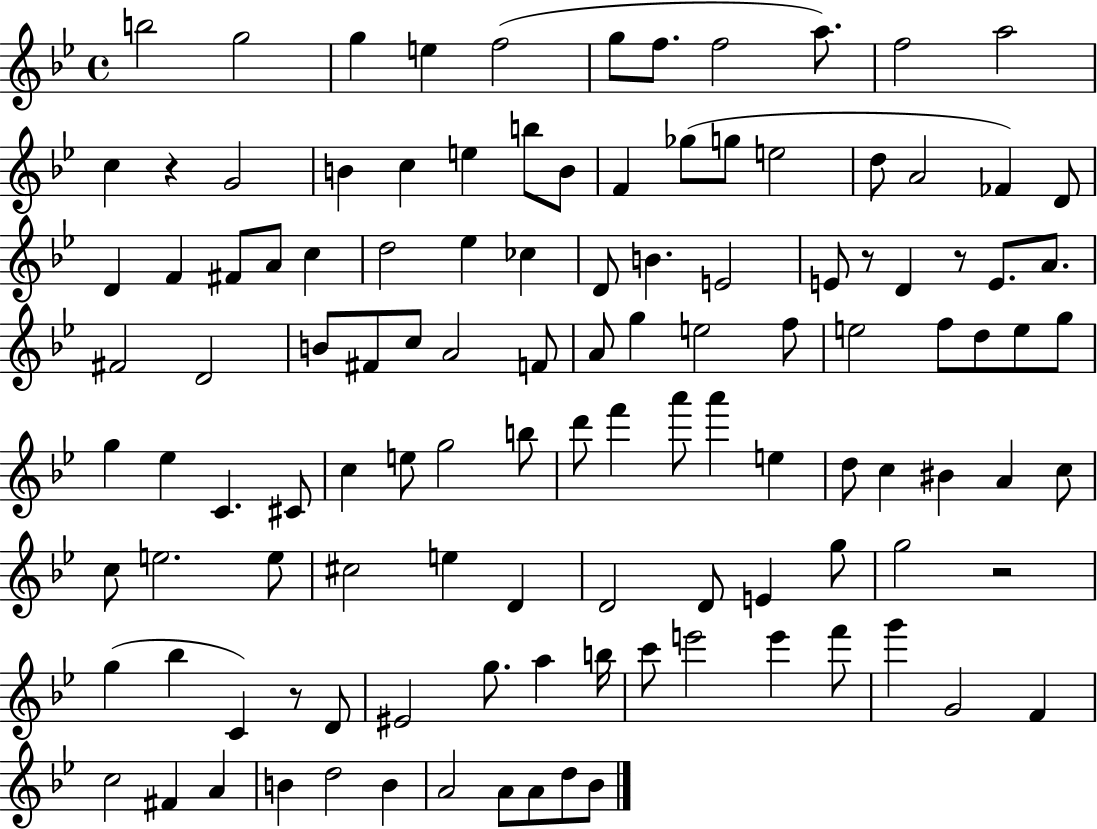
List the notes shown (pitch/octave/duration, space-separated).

B5/h G5/h G5/q E5/q F5/h G5/e F5/e. F5/h A5/e. F5/h A5/h C5/q R/q G4/h B4/q C5/q E5/q B5/e B4/e F4/q Gb5/e G5/e E5/h D5/e A4/h Fb4/q D4/e D4/q F4/q F#4/e A4/e C5/q D5/h Eb5/q Cb5/q D4/e B4/q. E4/h E4/e R/e D4/q R/e E4/e. A4/e. F#4/h D4/h B4/e F#4/e C5/e A4/h F4/e A4/e G5/q E5/h F5/e E5/h F5/e D5/e E5/e G5/e G5/q Eb5/q C4/q. C#4/e C5/q E5/e G5/h B5/e D6/e F6/q A6/e A6/q E5/q D5/e C5/q B#4/q A4/q C5/e C5/e E5/h. E5/e C#5/h E5/q D4/q D4/h D4/e E4/q G5/e G5/h R/h G5/q Bb5/q C4/q R/e D4/e E#4/h G5/e. A5/q B5/s C6/e E6/h E6/q F6/e G6/q G4/h F4/q C5/h F#4/q A4/q B4/q D5/h B4/q A4/h A4/e A4/e D5/e Bb4/e